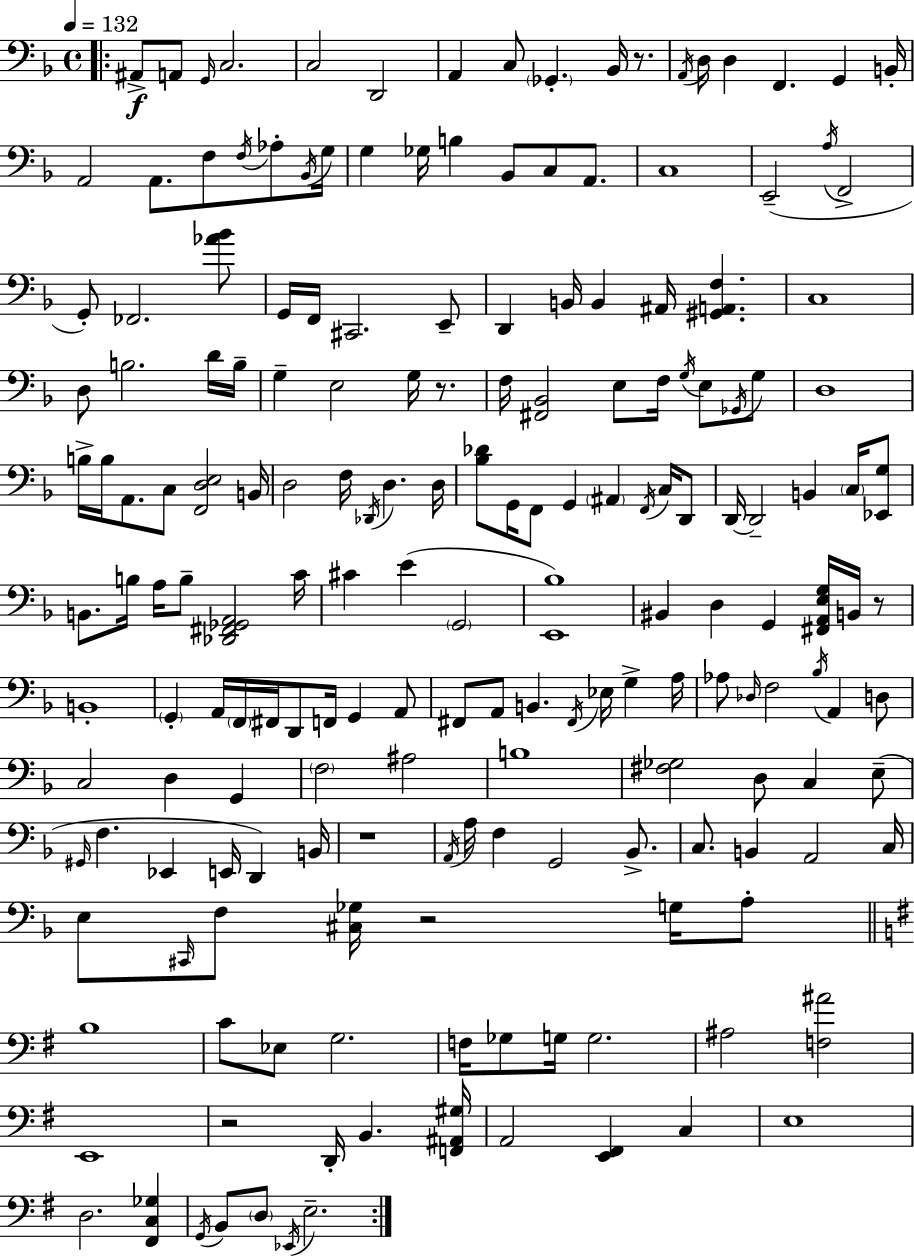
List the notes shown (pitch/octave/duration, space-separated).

A#2/e A2/e {G2/s} C3/h. C3/h D2/h A2/q C3/e Gb2/q. Bb2/s R/e. {A2/s} D3/s D3/q F2/q. G2/q B2/s A2/h A2/e. F3/e {F3/s} Ab3/e {Bb2/s} G3/s G3/q Gb3/s B3/q Bb2/e C3/e A2/e. C3/w E2/h {A3/s} F2/h G2/e Fb2/h. [Ab4,Bb4]/e G2/s F2/s C#2/h. E2/e D2/q B2/s B2/q A#2/s [G#2,A2,F3]/q. C3/w D3/e B3/h. D4/s B3/s G3/q E3/h G3/s R/e. F3/s [F#2,Bb2]/h E3/e F3/s {G3/s} E3/e {Gb2/s} G3/e D3/w B3/s B3/s A2/e. C3/e [F2,D3,E3]/h B2/s D3/h F3/s {Db2/s} D3/q. D3/s [Bb3,Db4]/e G2/s F2/e G2/q A#2/q {F2/s} C3/s D2/e D2/s D2/h B2/q C3/s [Eb2,G3]/e B2/e. B3/s A3/s B3/e [Db2,F#2,Gb2,A2]/h C4/s C#4/q E4/q G2/h [E2,Bb3]/w B#2/q D3/q G2/q [F#2,A2,E3,G3]/s B2/s R/e B2/w G2/q A2/s F2/s F#2/s D2/e F2/s G2/q A2/e F#2/e A2/e B2/q. {F#2/s} Eb3/s G3/q A3/s Ab3/e {Db3/s} F3/h {Bb3/s} A2/q D3/e C3/h D3/q G2/q F3/h A#3/h B3/w [F#3,Gb3]/h D3/e C3/q E3/e {G#2/s} F3/q. Eb2/q E2/s D2/q B2/s R/w {A2/s} A3/s F3/q G2/h Bb2/e. C3/e. B2/q A2/h C3/s E3/e {C#2/s} F3/e [C#3,Gb3]/s R/h G3/s A3/e B3/w C4/e Eb3/e G3/h. F3/s Gb3/e G3/s G3/h. A#3/h [F3,A#4]/h E2/w R/h D2/s B2/q. [F2,A#2,G#3]/s A2/h [E2,F#2]/q C3/q E3/w D3/h. [F#2,C3,Gb3]/q {G2/s} B2/e D3/e {Eb2/s} E3/h.